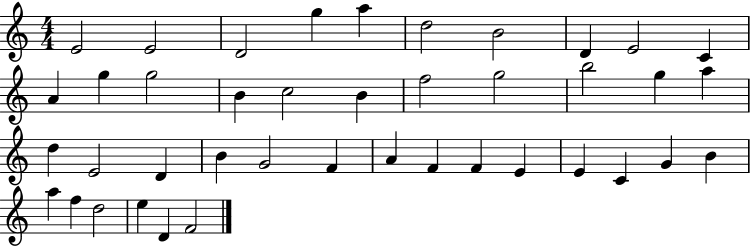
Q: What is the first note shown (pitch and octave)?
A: E4